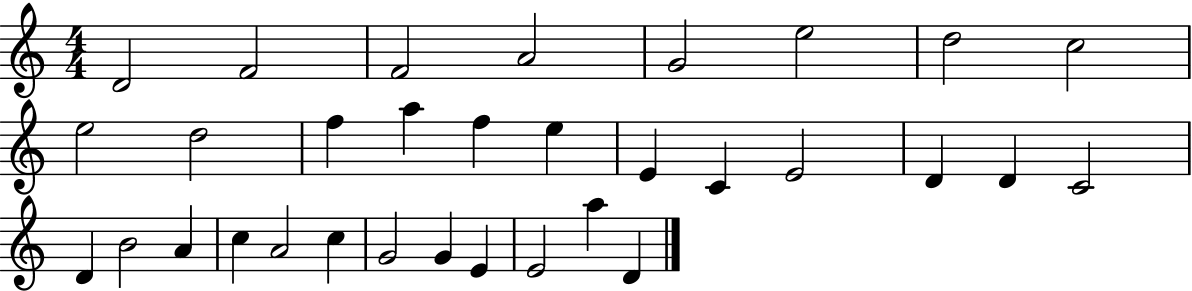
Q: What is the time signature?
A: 4/4